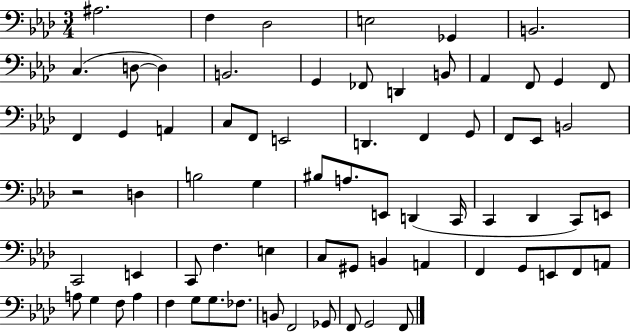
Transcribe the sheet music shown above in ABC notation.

X:1
T:
M:3/4
L:1/8
K:Ab clef=bass
^A,6 | F,2 D,4 | =E,4 _G,,2 | =B,,6 |
(C,3 =D,- =D,2) | =B,,6 | G,,2 _F,, =D,,2 =B,, | A,,2 F,, G,,2 F,, |
F,,2 G,,2 =A,,2 | C, F,, =E,,4 | =D,,3 F,,2 G,, | F,, E,, =B,,4 |
z4 =D,2 | =B,4 G,2 | ^B, =A,3/2 =E,, (=D,,2 C,,/2 | C,,2 D,,2 C,,) =E,, |
C,,4 =E,,2 | C,, F,3 =E,2 | C, ^G,, =B,,2 =A,,2 | F,,2 G,, =E,, F,, =A,, |
=A, G,2 F, =A,2 | F,2 G, G,3/2 _F,3/2 | =B,, F,,4 _G,, | F,, G,,4 F,, |]